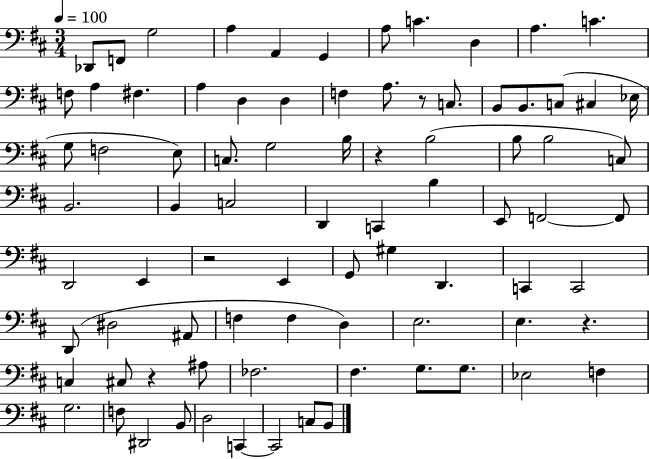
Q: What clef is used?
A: bass